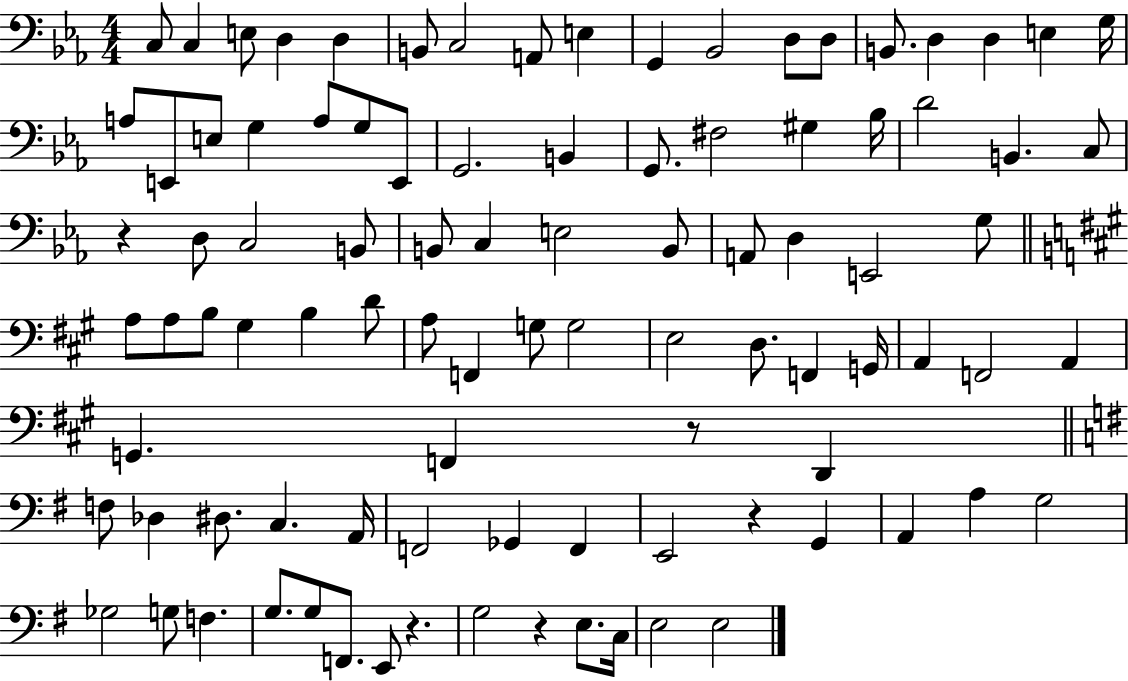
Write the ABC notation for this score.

X:1
T:
M:4/4
L:1/8
K:Eb clef=bass
C, C,2 =E, D,2 D,2 | =B,, C,4 =A,, =E,2 | G,,2 B,,4 D, D, | =B,,3/2 D,2 D,2 =E,2 G,/2 |
=A, =E,, =E, G,2 =A, G, =E,, | G,,6 =B,,2 | G,,3/2 ^F,4 ^G,2 B,/2 | D4 =B,,3 C, |
z2 D, C,4 =B,, | =B,, C,2 =E,4 =B,, | =A,, D,2 =E,,4 G, ||
K:A clef=bass
A, A, B, G,2 B,2 D | A, =F,,2 =G, =G,4 | E,4 D,3/2 =F,,2 =G,,/2 | A,,2 =F,,4 A,,2 |
=G,,3 =F,,2 z D,,2 ||
K:Em clef=bass
=F, _D,2 ^D,3/2 C,3 A,,/2 | =F,,4 _G,,2 =F,,2 | E,,4 z2 G,,2 | A,,2 A,2 G,4 |
_G,4 =G, =F,3 | G,3/2 G, =F,,3/2 E,, z3 | G,4 z2 E,3/2 C,/2 | E,4 E,4 |]